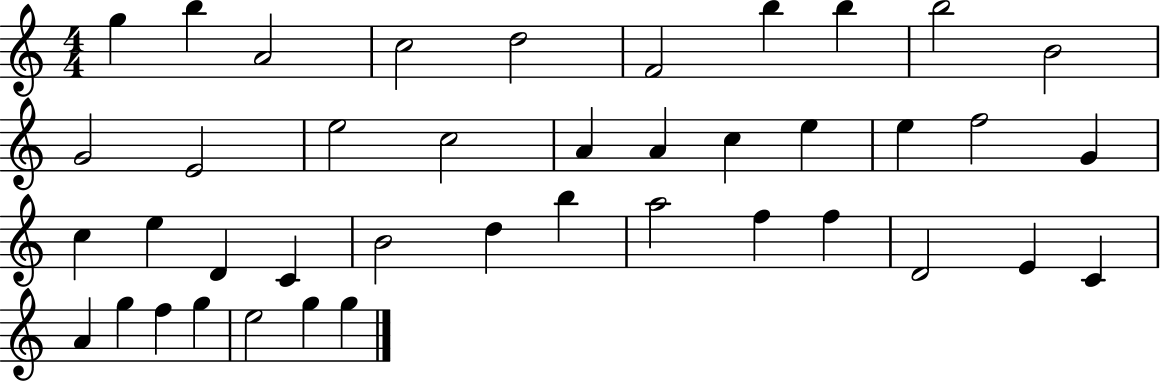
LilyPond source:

{
  \clef treble
  \numericTimeSignature
  \time 4/4
  \key c \major
  g''4 b''4 a'2 | c''2 d''2 | f'2 b''4 b''4 | b''2 b'2 | \break g'2 e'2 | e''2 c''2 | a'4 a'4 c''4 e''4 | e''4 f''2 g'4 | \break c''4 e''4 d'4 c'4 | b'2 d''4 b''4 | a''2 f''4 f''4 | d'2 e'4 c'4 | \break a'4 g''4 f''4 g''4 | e''2 g''4 g''4 | \bar "|."
}